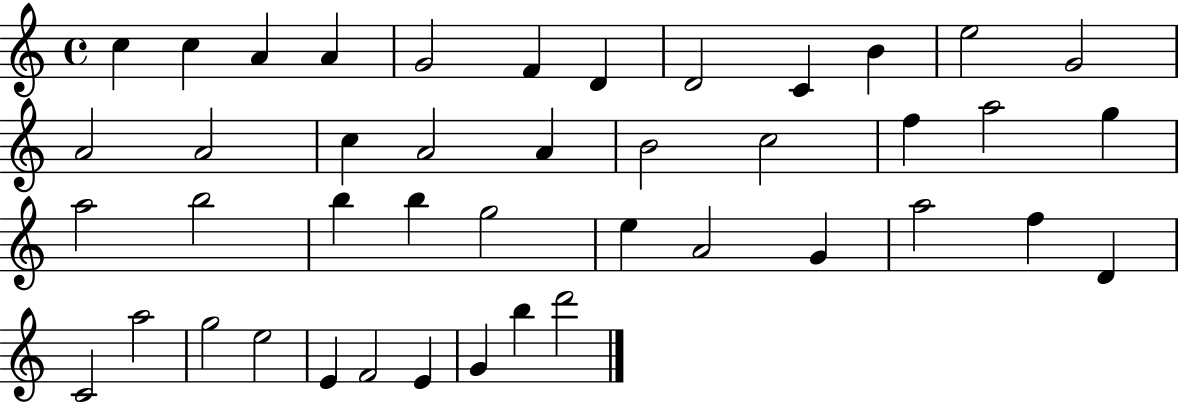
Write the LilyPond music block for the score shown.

{
  \clef treble
  \time 4/4
  \defaultTimeSignature
  \key c \major
  c''4 c''4 a'4 a'4 | g'2 f'4 d'4 | d'2 c'4 b'4 | e''2 g'2 | \break a'2 a'2 | c''4 a'2 a'4 | b'2 c''2 | f''4 a''2 g''4 | \break a''2 b''2 | b''4 b''4 g''2 | e''4 a'2 g'4 | a''2 f''4 d'4 | \break c'2 a''2 | g''2 e''2 | e'4 f'2 e'4 | g'4 b''4 d'''2 | \break \bar "|."
}